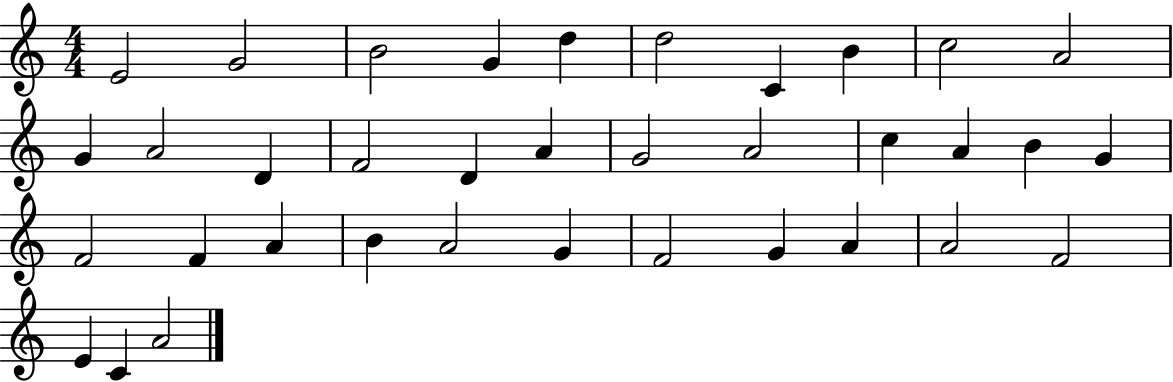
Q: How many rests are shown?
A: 0